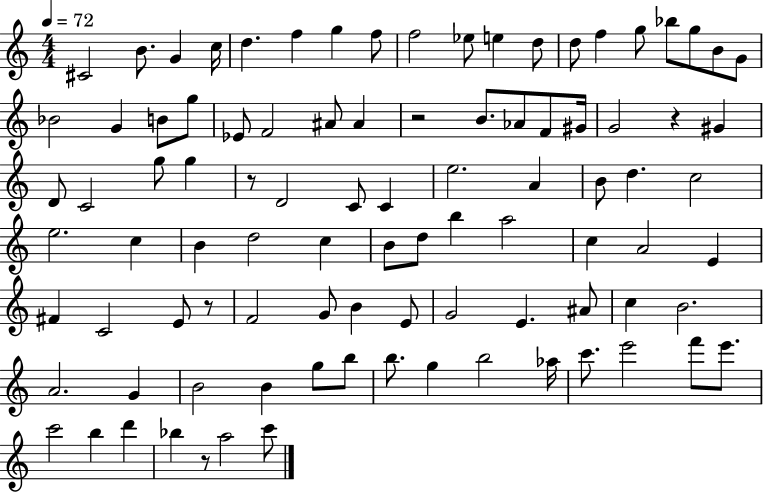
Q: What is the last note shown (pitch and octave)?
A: C6